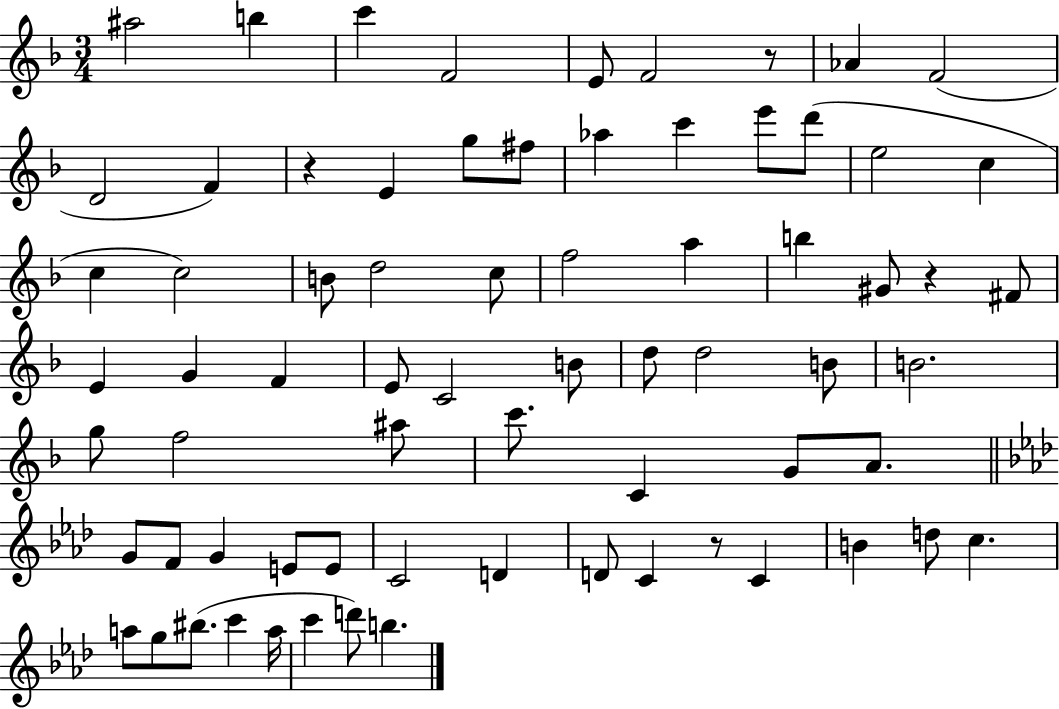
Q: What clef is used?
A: treble